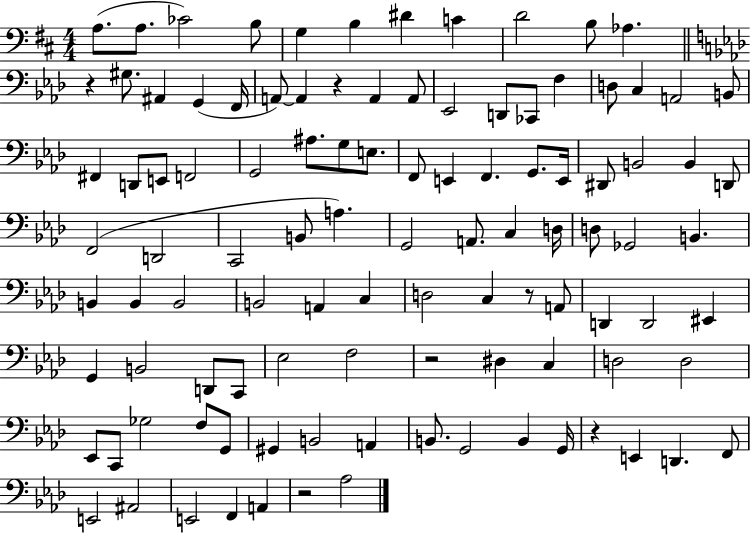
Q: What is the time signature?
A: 4/4